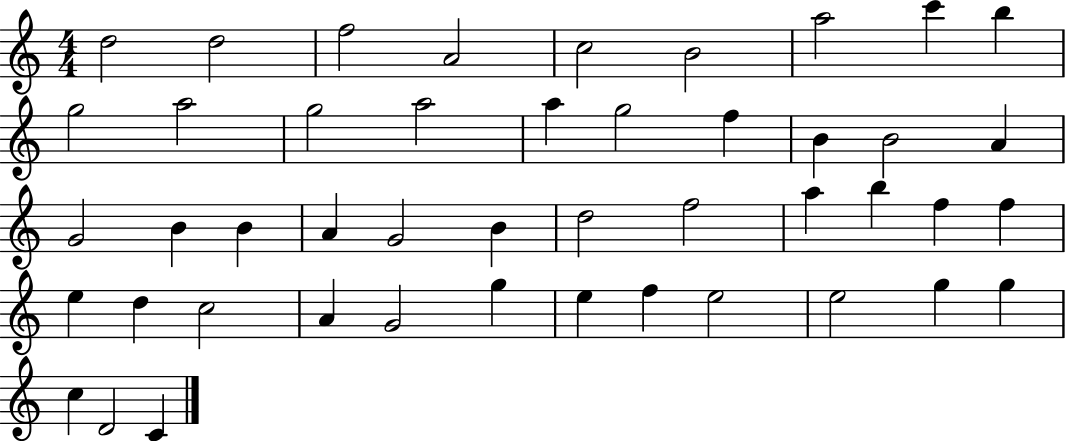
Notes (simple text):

D5/h D5/h F5/h A4/h C5/h B4/h A5/h C6/q B5/q G5/h A5/h G5/h A5/h A5/q G5/h F5/q B4/q B4/h A4/q G4/h B4/q B4/q A4/q G4/h B4/q D5/h F5/h A5/q B5/q F5/q F5/q E5/q D5/q C5/h A4/q G4/h G5/q E5/q F5/q E5/h E5/h G5/q G5/q C5/q D4/h C4/q